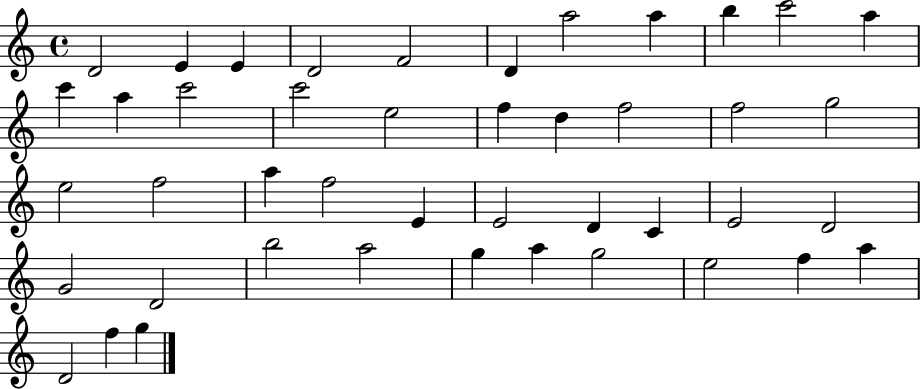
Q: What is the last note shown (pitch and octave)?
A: G5